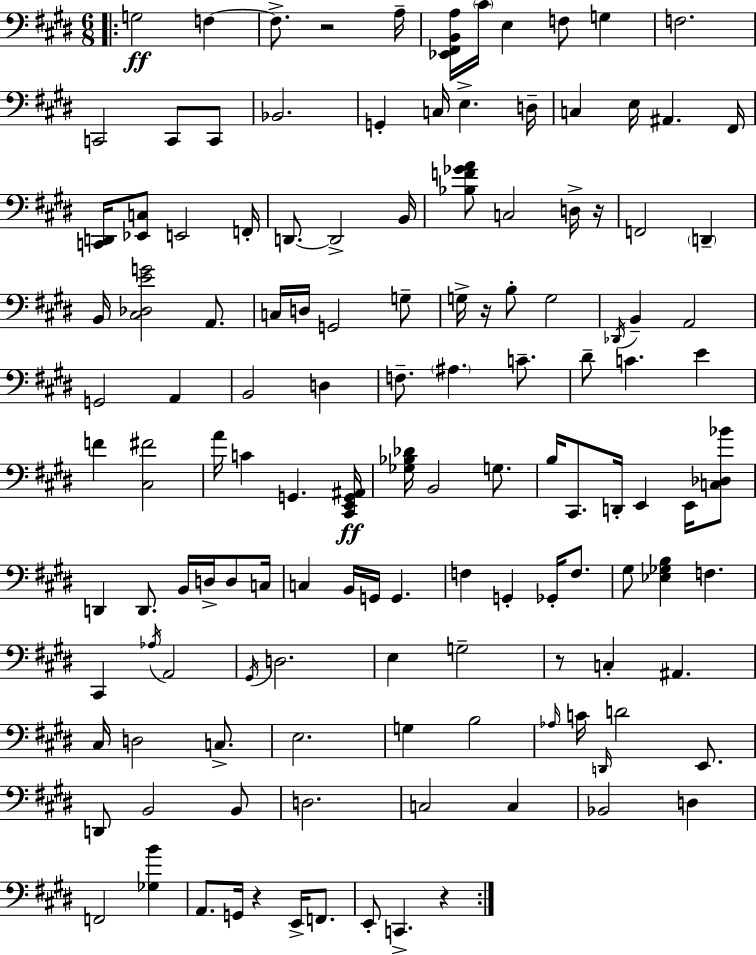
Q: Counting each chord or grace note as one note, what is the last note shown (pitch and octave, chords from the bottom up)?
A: C2